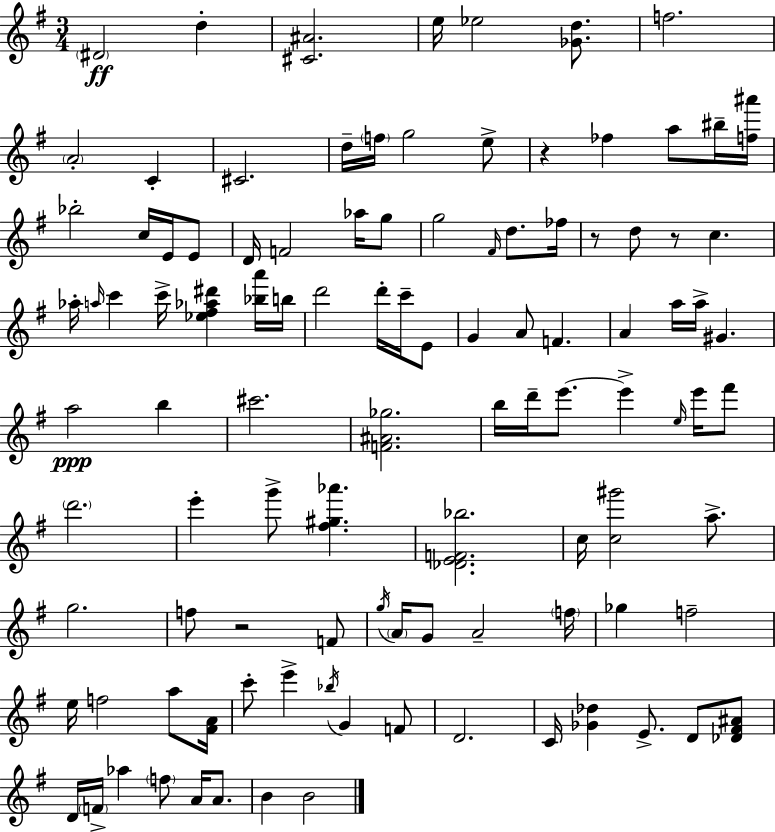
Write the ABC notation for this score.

X:1
T:
M:3/4
L:1/8
K:G
!ff!^D4 .=d2 | [^C^A]6 | e/2 _e4 [_Gd]3/2 | =f6 |
.A4 .C2 | ^C6 | !tenuto!d/2 =f/2 g4 !accent!e | z2 _f2 a !tenuto!^b/2 [=f^a']/2 |
._b4 c/2 E/2 E | D/2 =F4 _a/2 g | g4 {F/2} d3/2 _f/2 | z d z c3 |
._a/2 {=a/2} c'2 !accent!c'/2 [_ef_a^d']2 [_b=a']/2 =b/2 | d'4 .d'/2 !tenuto!c'/2 E | G2 A =F3 | A2 a/2 !accent!a/2 ^G3 |
!ppp!a4 b2 | ^c'6 | [=F^A_g]6 | b/2 !tenuto!d'/2 e'3/2- !accent!e'2 {e/2} e'/2 f' |
d'6 | .e'2 !accent!g' [f^g_a']3 | [_DE=F_b]6 | c/2 [c^g']4 !accent!a3/2 |
g6 | =f z4 =F | {/g/2} A/2 G !tenuto!A4 =f/2 | _g2 !tenuto!=f4 |
e/2 =f4 a [^FA]/2 | .c' !accent!e'2 {/_b/2} G2 =F | D6 | C/2 [_G_d]2 !accent!E3/2 =D [_DF^A] |
D/2 !accent!=F/2 _a2 =f =A/2 =A3/2 | B2 B4 |]